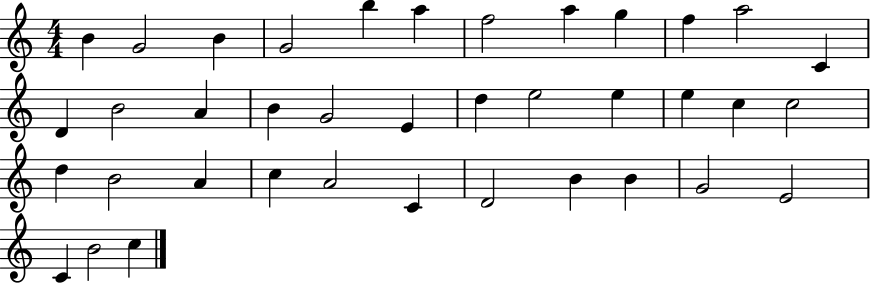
B4/q G4/h B4/q G4/h B5/q A5/q F5/h A5/q G5/q F5/q A5/h C4/q D4/q B4/h A4/q B4/q G4/h E4/q D5/q E5/h E5/q E5/q C5/q C5/h D5/q B4/h A4/q C5/q A4/h C4/q D4/h B4/q B4/q G4/h E4/h C4/q B4/h C5/q